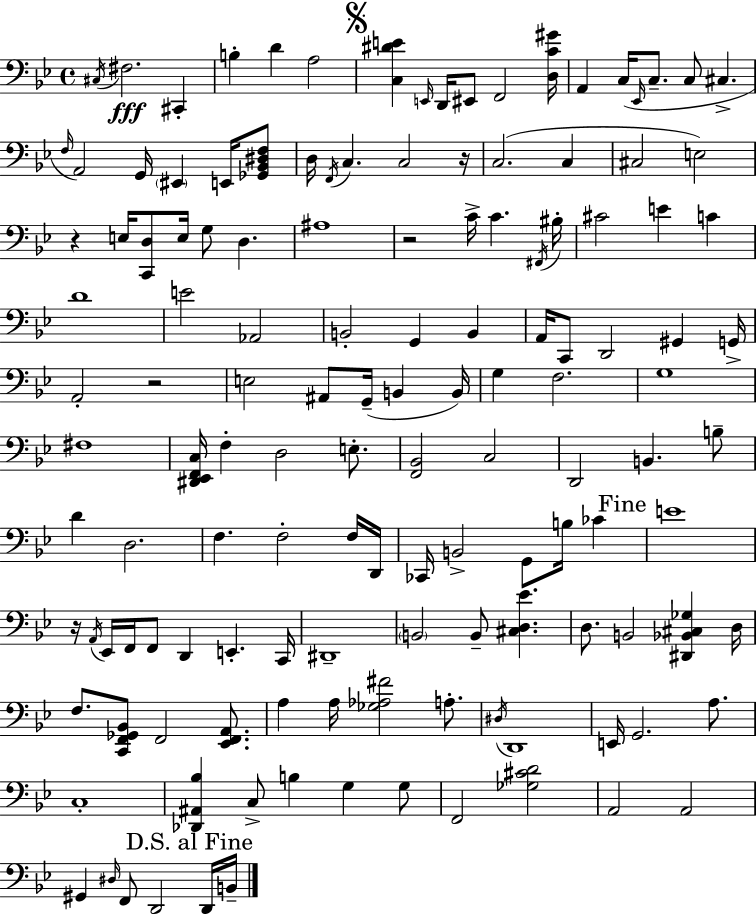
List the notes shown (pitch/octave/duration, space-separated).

{C#3/s} F#3/h. C#2/q B3/q D4/q A3/h [C3,D#4,E4]/q {E2/s} D2/s E#2/e F2/h [D3,C4,G#4]/s A2/q C3/s {Eb2/s} C3/e. C3/e C#3/q. {F3/s} A2/h G2/s E#2/q E2/s [Gb2,Bb2,D#3,F3]/e D3/s {F2/s} C3/q. C3/h R/s C3/h. C3/q C#3/h E3/h R/q E3/s [C2,D3]/e E3/s G3/e D3/q. A#3/w R/h C4/s C4/q. {F#2/s} B#3/s C#4/h E4/q C4/q D4/w E4/h Ab2/h B2/h G2/q B2/q A2/s C2/e D2/h G#2/q G2/s A2/h R/h E3/h A#2/e G2/s B2/q B2/s G3/q F3/h. G3/w F#3/w [D#2,Eb2,F2,C3]/s F3/q D3/h E3/e. [F2,Bb2]/h C3/h D2/h B2/q. B3/e D4/q D3/h. F3/q. F3/h F3/s D2/s Cb2/s B2/h G2/e B3/s Cb4/q E4/w R/s {A2/s} Eb2/s F2/s F2/e D2/q E2/q. C2/s D#2/w B2/h B2/e [C#3,D3,Eb4]/q. D3/e. B2/h [D#2,Bb2,C#3,Gb3]/q D3/s F3/e. [C2,F2,Gb2,Bb2]/e F2/h [Eb2,F2,A2]/e. A3/q A3/s [Gb3,Ab3,F#4]/h A3/e. {D#3/s} D2/w E2/s G2/h. A3/e. C3/w [Db2,A#2,Bb3]/q C3/e B3/q G3/q G3/e F2/h [Gb3,C#4,D4]/h A2/h A2/h G#2/q {D#3/s} F2/e D2/h D2/s B2/s